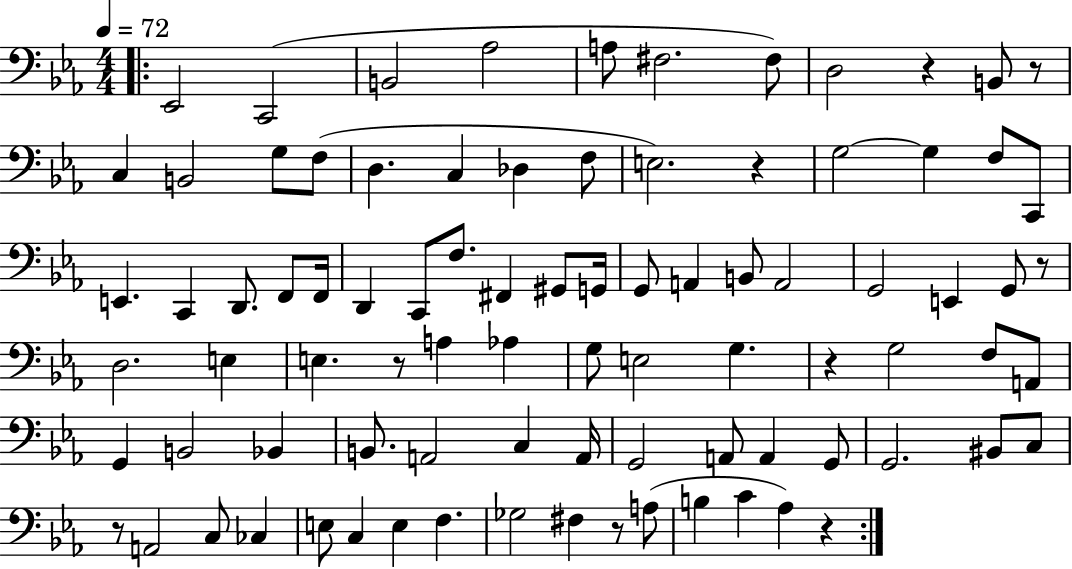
Eb2/h C2/h B2/h Ab3/h A3/e F#3/h. F#3/e D3/h R/q B2/e R/e C3/q B2/h G3/e F3/e D3/q. C3/q Db3/q F3/e E3/h. R/q G3/h G3/q F3/e C2/e E2/q. C2/q D2/e. F2/e F2/s D2/q C2/e F3/e. F#2/q G#2/e G2/s G2/e A2/q B2/e A2/h G2/h E2/q G2/e R/e D3/h. E3/q E3/q. R/e A3/q Ab3/q G3/e E3/h G3/q. R/q G3/h F3/e A2/e G2/q B2/h Bb2/q B2/e. A2/h C3/q A2/s G2/h A2/e A2/q G2/e G2/h. B#2/e C3/e R/e A2/h C3/e Cb3/q E3/e C3/q E3/q F3/q. Gb3/h F#3/q R/e A3/e B3/q C4/q Ab3/q R/q